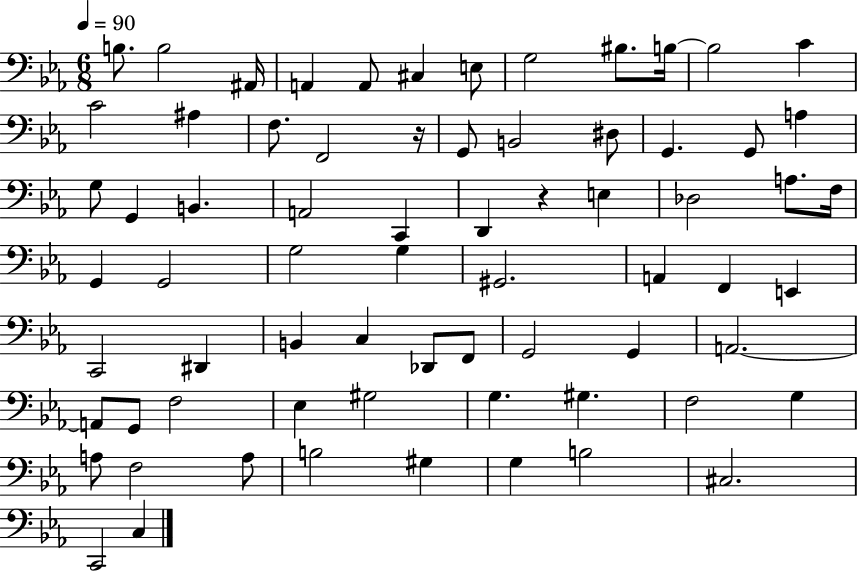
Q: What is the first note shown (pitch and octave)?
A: B3